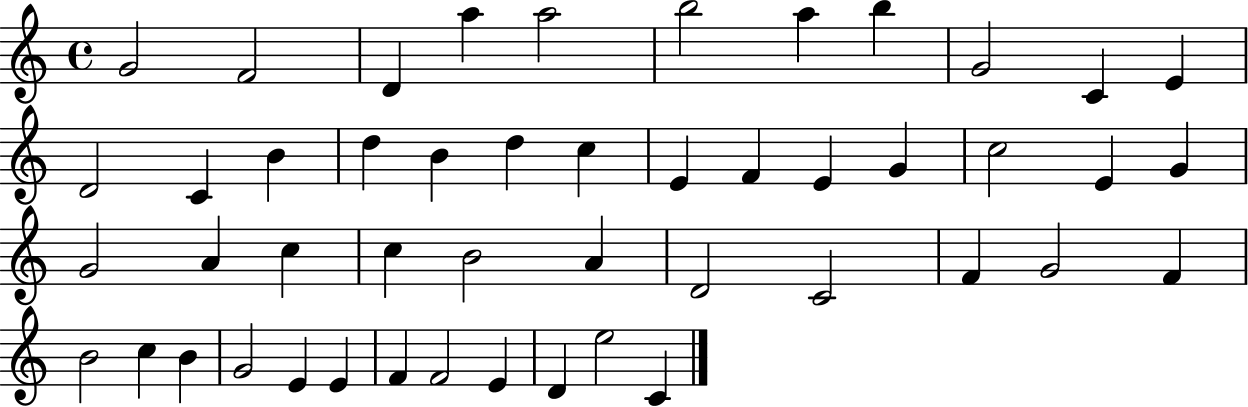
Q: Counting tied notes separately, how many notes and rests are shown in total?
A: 48